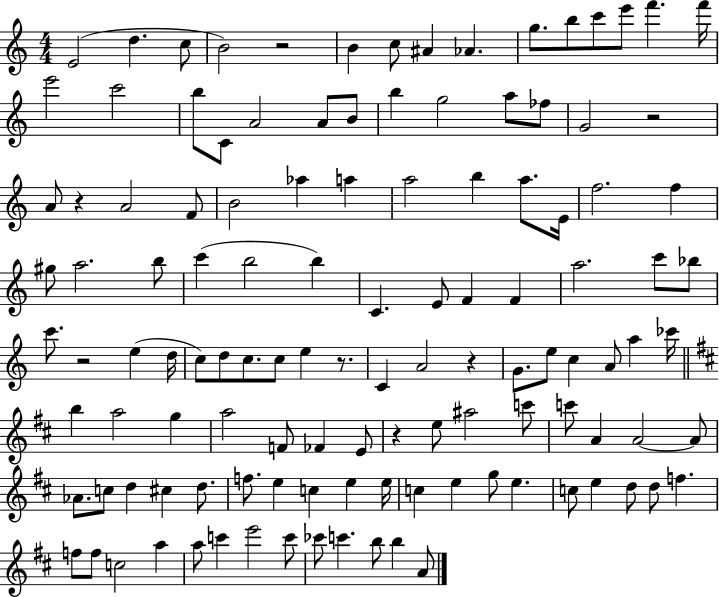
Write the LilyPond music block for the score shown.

{
  \clef treble
  \numericTimeSignature
  \time 4/4
  \key c \major
  e'2( d''4. c''8 | b'2) r2 | b'4 c''8 ais'4 aes'4. | g''8. b''8 c'''8 e'''8 f'''4. f'''16 | \break e'''2 c'''2 | b''8 c'8 a'2 a'8 b'8 | b''4 g''2 a''8 fes''8 | g'2 r2 | \break a'8 r4 a'2 f'8 | b'2 aes''4 a''4 | a''2 b''4 a''8. e'16 | f''2. f''4 | \break gis''8 a''2. b''8 | c'''4( b''2 b''4) | c'4. e'8 f'4 f'4 | a''2. c'''8 bes''8 | \break c'''8. r2 e''4( d''16 | c''8) d''8 c''8. c''8 e''4 r8. | c'4 a'2 r4 | g'8. e''8 c''4 a'8 a''4 ces'''16 | \break \bar "||" \break \key b \minor b''4 a''2 g''4 | a''2 f'8 fes'4 e'8 | r4 e''8 ais''2 c'''8 | c'''8 a'4 a'2~ a'8 | \break aes'8. c''8 d''4 cis''4 d''8. | f''8. e''4 c''4 e''4 e''16 | c''4 e''4 g''8 e''4. | c''8 e''4 d''8 d''8 f''4. | \break f''8 f''8 c''2 a''4 | a''8 c'''4 e'''2 c'''8 | ces'''8 c'''4. b''8 b''4 a'8 | \bar "|."
}